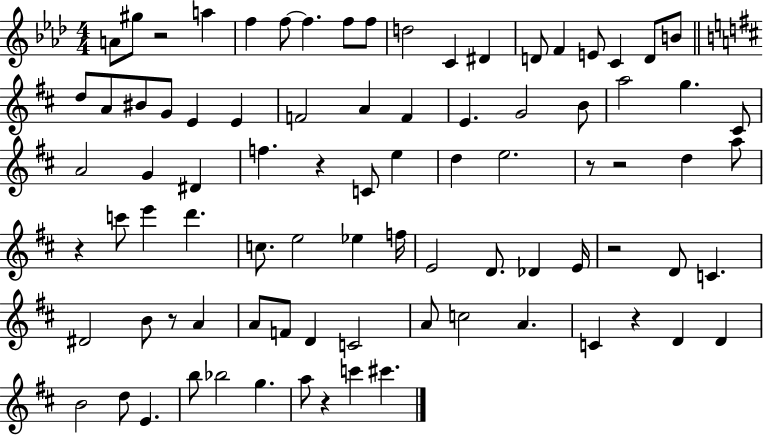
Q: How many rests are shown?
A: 9